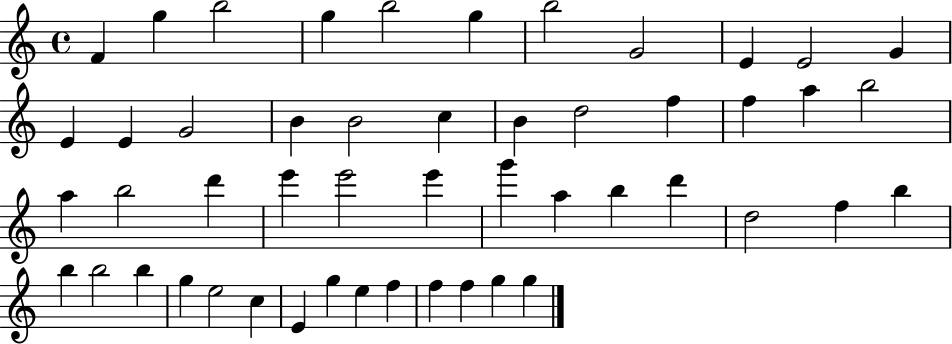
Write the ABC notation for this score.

X:1
T:
M:C
L:1/8
K:C
F2 g2 b4 | g2 b4 g2 | b4 G4 | E2 E4 G2 |
E2 E2 G4 | B2 B4 c2 | B2 d4 f2 | f2 a2 b4 |
a2 b4 d'2 | e'2 e'4 e'2 | g'2 a2 b2 d'2 | d4 f2 b2 |
b2 b4 b2 | g2 e4 c2 | E2 g2 e2 f2 | f2 f2 g2 g2 |]